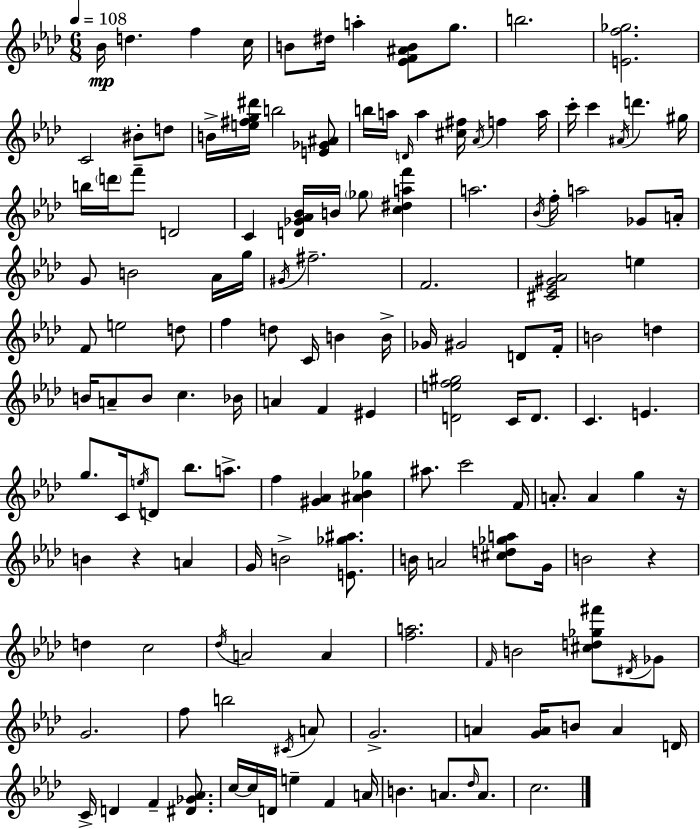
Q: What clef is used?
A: treble